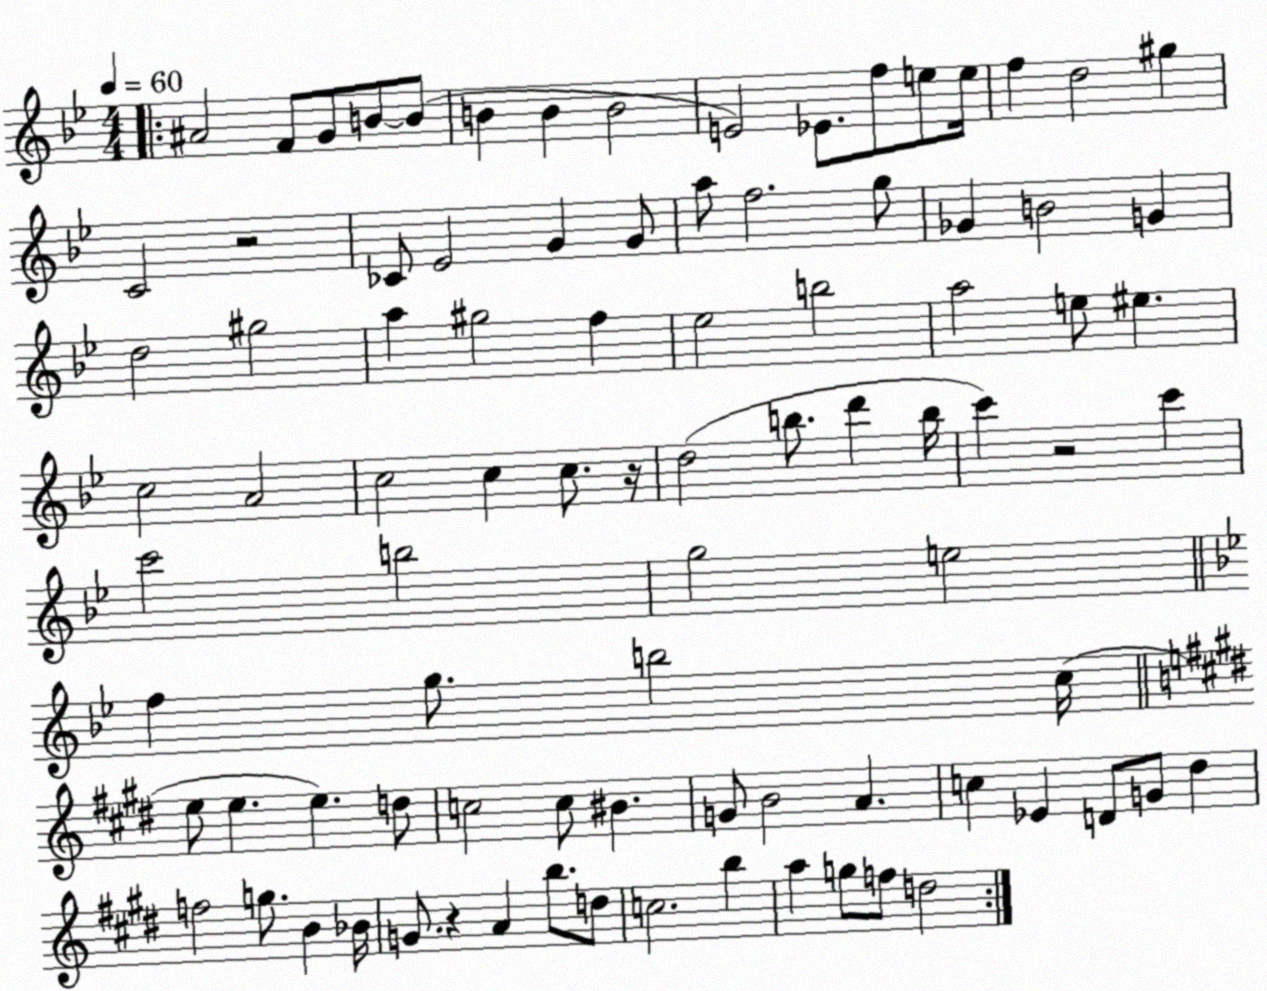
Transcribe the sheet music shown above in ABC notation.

X:1
T:
M:4/4
L:1/8
Q:1/4=60
K:Bb
|: ^A4 F G =B- (=B | =B2 =B2 =B4 | =E4) _E3/2 f =e =e/2 | f2 d4 ^g2 |
C4 z4 | _C E4 G2 G | a f6 g | _G2 =B4 =G2 |
d4 ^g4 | a2 ^g4 f2 | e4 =b4 | a4 =e ^e3 |
c4 A4 | c4 c2 c3/2 z/2 | (d4 =b3/2 d'2 =b/2 | c'2) z4 c'2 |
c'4 =b4 | g4 =e4 ||
K:Bb
f2 g3/2 =b4 (c/2 ||
K:E
e e3 e3) =d | =c4 =c ^B3 | =G B4 A3 | =c2 _E2 =D =G ^d2 |
=f4 =g3/2 B2 _B/2 | =G3/2 z2 A2 b3/2 =d | =c6 b2 | a2 =g =f =d4 :|